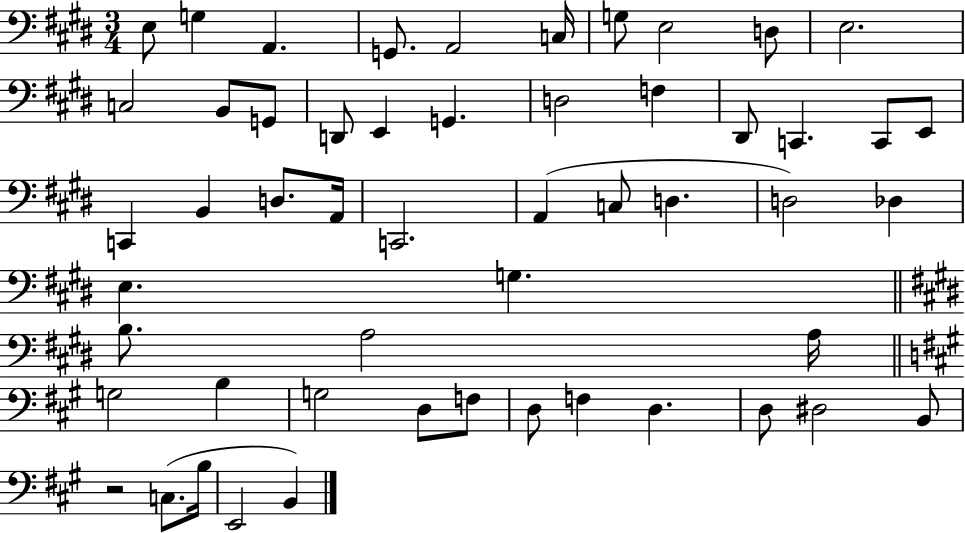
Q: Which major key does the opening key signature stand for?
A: E major